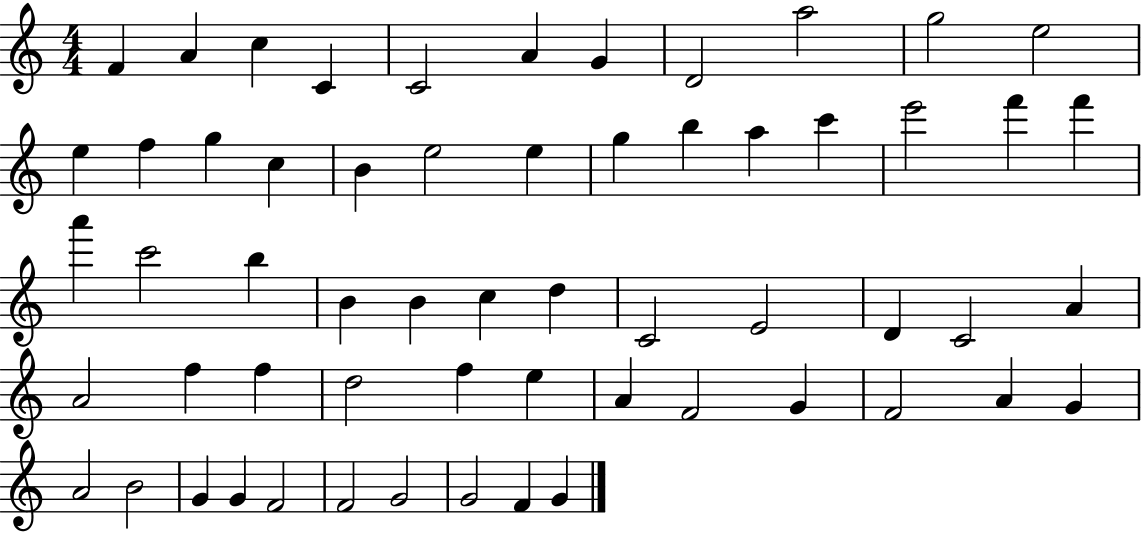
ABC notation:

X:1
T:
M:4/4
L:1/8
K:C
F2 A2 c2 C2 | C4 A2 G2 | D4 a4 | g4 e4 |
e2 f2 g2 c2 | B2 e4 e2 | g2 b2 a2 c'2 | e'4 f'2 f'2 |
a'2 c'4 b2 | B2 B2 c2 d2 | C4 E4 | D2 C4 A2 |
A4 f2 f2 | d4 f2 e2 | A2 F4 G2 | F4 A2 G2 |
A4 B4 | G2 G2 F4 | F4 G4 | G4 F2 G2 |]